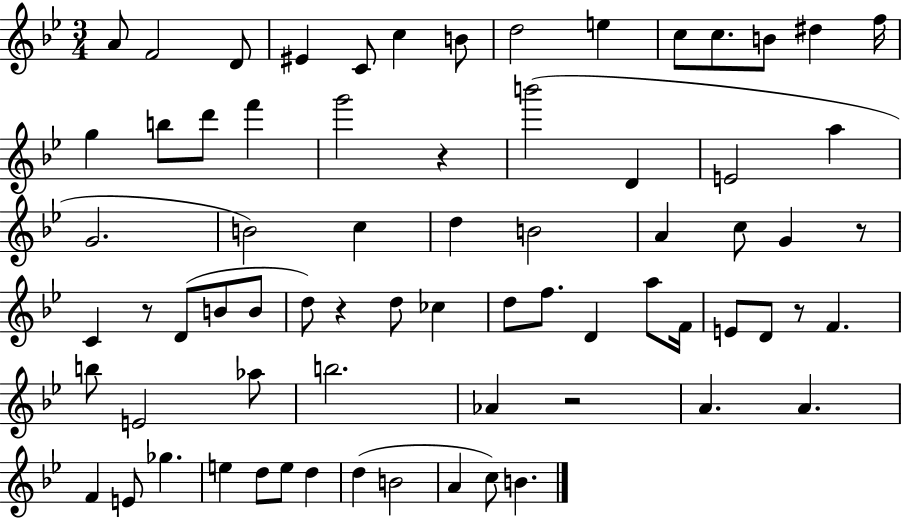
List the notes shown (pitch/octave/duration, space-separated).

A4/e F4/h D4/e E#4/q C4/e C5/q B4/e D5/h E5/q C5/e C5/e. B4/e D#5/q F5/s G5/q B5/e D6/e F6/q G6/h R/q B6/h D4/q E4/h A5/q G4/h. B4/h C5/q D5/q B4/h A4/q C5/e G4/q R/e C4/q R/e D4/e B4/e B4/e D5/e R/q D5/e Cb5/q D5/e F5/e. D4/q A5/e F4/s E4/e D4/e R/e F4/q. B5/e E4/h Ab5/e B5/h. Ab4/q R/h A4/q. A4/q. F4/q E4/e Gb5/q. E5/q D5/e E5/e D5/q D5/q B4/h A4/q C5/e B4/q.